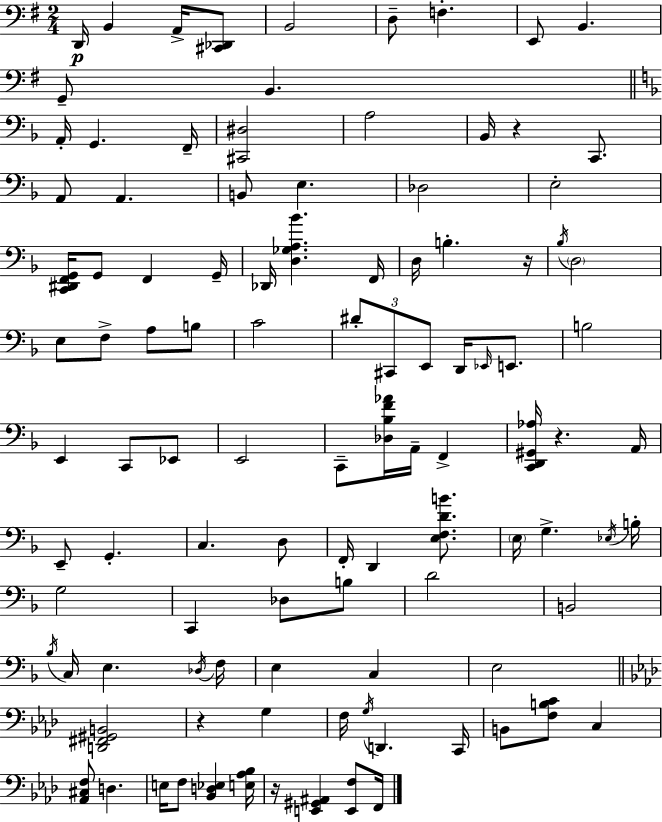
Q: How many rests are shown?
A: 5